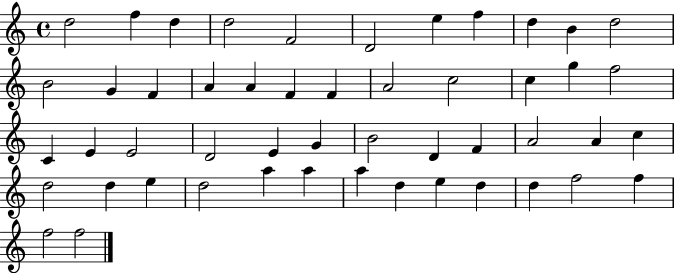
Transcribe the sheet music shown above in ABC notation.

X:1
T:
M:C
L:1/8
K:C
d4 f2 d2 | d4 F4 | D4 e2 f2 | d2 B2 d4 |
B4 G2 F2 | A2 A2 F2 F2 | A4 c4 | c2 g2 f4 |
C2 E2 E4 | D4 E2 G2 | B4 D2 F2 | A4 A2 c2 |
d4 d2 e2 | d4 a2 a2 | a2 d2 e2 d2 | d2 f4 f2 |
f4 f4 |]